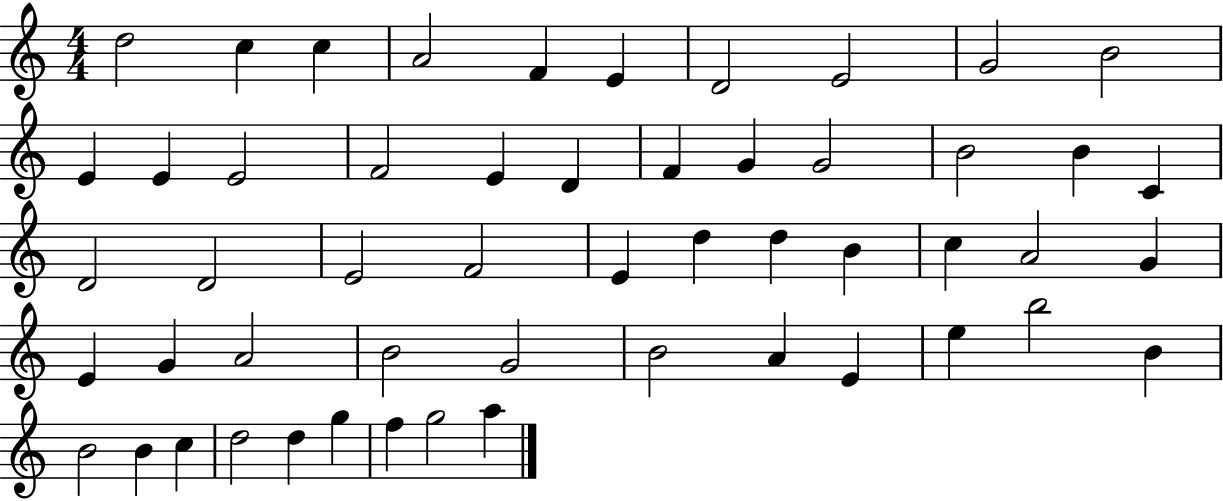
X:1
T:
M:4/4
L:1/8
K:C
d4 c2 c2 | A4 F2 E2 | D4 E4 | G4 B4 |
E2 E2 E4 | F4 E2 D2 | F2 G2 G4 | B4 B2 C2 |
D4 D4 | E4 F4 | E2 d2 d2 B2 | c2 A4 G2 |
E2 G2 A4 | B4 G4 | B4 A2 E2 | e2 b4 B2 |
B4 B2 c2 | d4 d2 g2 | f2 g4 a2 |]